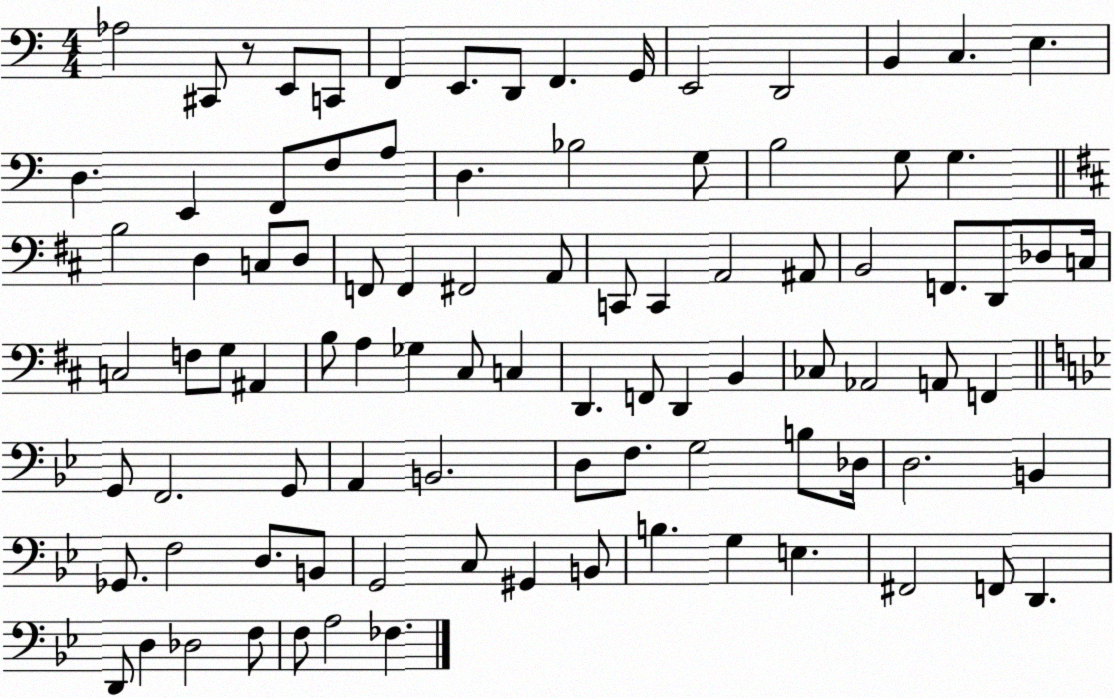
X:1
T:
M:4/4
L:1/8
K:C clef=bass
_A,4 ^C,, z E,, =C,, | F,,2 E,,3/2 D,, F,,3 G,,/2 | E,,4 D,,4 | B,,2 C,3 E,3 |
D,3 E,,2 F,, F, A, | D,3 _B,4 G, | B,4 G, G,3 ||
K:D clef=bass
B,4 D,2 =C, D, | =F,, =F,,2 ^F,,4 A,, | =C,, =C,,2 A,,4 ^A,, | B,,4 =F,,3/2 D,, _D, =C,/2 |
=C,4 =F, G, ^A,,2 | B, A,2 _G,2 C, =C,2 | D,,3 =F,, D,,2 B,,2 | _C, _A,,4 =A,, =F,,2 ||
K:Gm clef=bass
G,, F,,6 G,, | A,,2 =B,,6 | D, F,3/2 G,4 =B, _D,/2 | D,6 =B,,2 |
_G,,3/2 F,4 D,3/2 =B,, | G,,4 C, ^G,,2 =B,, | =B,3 G,2 =E,3 | ^F,,4 =F,, D,,3 |
D,, D,2 _D,4 F, | F, A,4 _F,3 |]